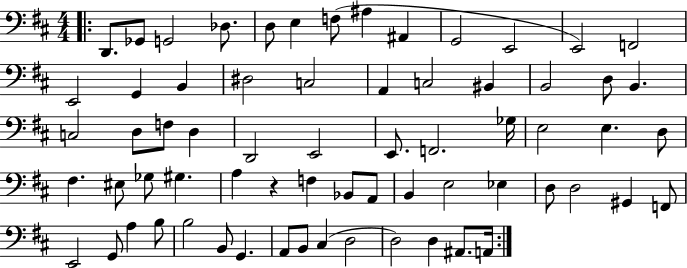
D2/e. Gb2/e G2/h Db3/e. D3/e E3/q F3/e A#3/q A#2/q G2/h E2/h E2/h F2/h E2/h G2/q B2/q D#3/h C3/h A2/q C3/h B#2/q B2/h D3/e B2/q. C3/h D3/e F3/e D3/q D2/h E2/h E2/e. F2/h. Gb3/s E3/h E3/q. D3/e F#3/q. E#3/e Gb3/e G#3/q. A3/q R/q F3/q Bb2/e A2/e B2/q E3/h Eb3/q D3/e D3/h G#2/q F2/e E2/h G2/e A3/q B3/e B3/h B2/e G2/q. A2/e B2/e C#3/q D3/h D3/h D3/q A#2/e. A2/s